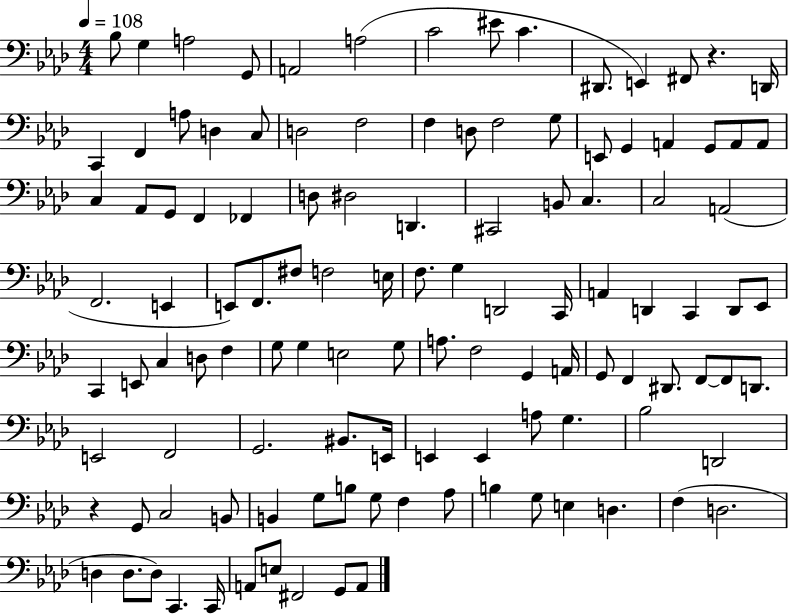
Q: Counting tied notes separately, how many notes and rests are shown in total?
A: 116